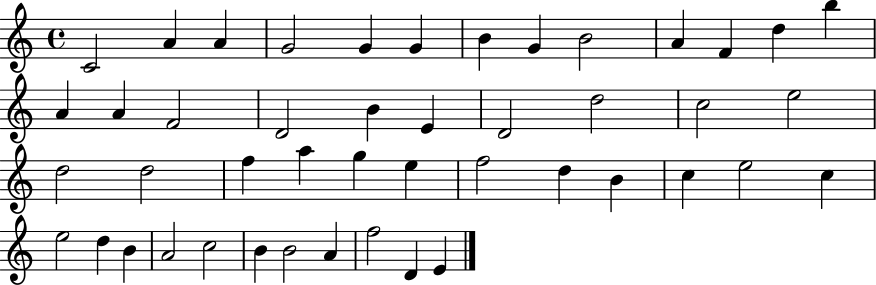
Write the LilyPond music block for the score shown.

{
  \clef treble
  \time 4/4
  \defaultTimeSignature
  \key c \major
  c'2 a'4 a'4 | g'2 g'4 g'4 | b'4 g'4 b'2 | a'4 f'4 d''4 b''4 | \break a'4 a'4 f'2 | d'2 b'4 e'4 | d'2 d''2 | c''2 e''2 | \break d''2 d''2 | f''4 a''4 g''4 e''4 | f''2 d''4 b'4 | c''4 e''2 c''4 | \break e''2 d''4 b'4 | a'2 c''2 | b'4 b'2 a'4 | f''2 d'4 e'4 | \break \bar "|."
}